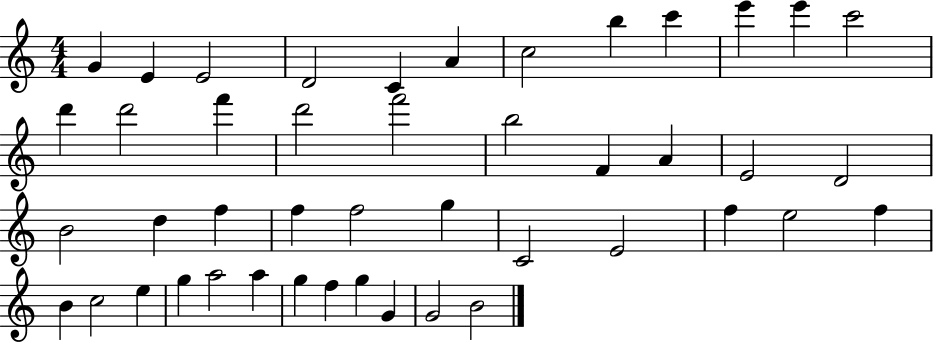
{
  \clef treble
  \numericTimeSignature
  \time 4/4
  \key c \major
  g'4 e'4 e'2 | d'2 c'4 a'4 | c''2 b''4 c'''4 | e'''4 e'''4 c'''2 | \break d'''4 d'''2 f'''4 | d'''2 f'''2 | b''2 f'4 a'4 | e'2 d'2 | \break b'2 d''4 f''4 | f''4 f''2 g''4 | c'2 e'2 | f''4 e''2 f''4 | \break b'4 c''2 e''4 | g''4 a''2 a''4 | g''4 f''4 g''4 g'4 | g'2 b'2 | \break \bar "|."
}